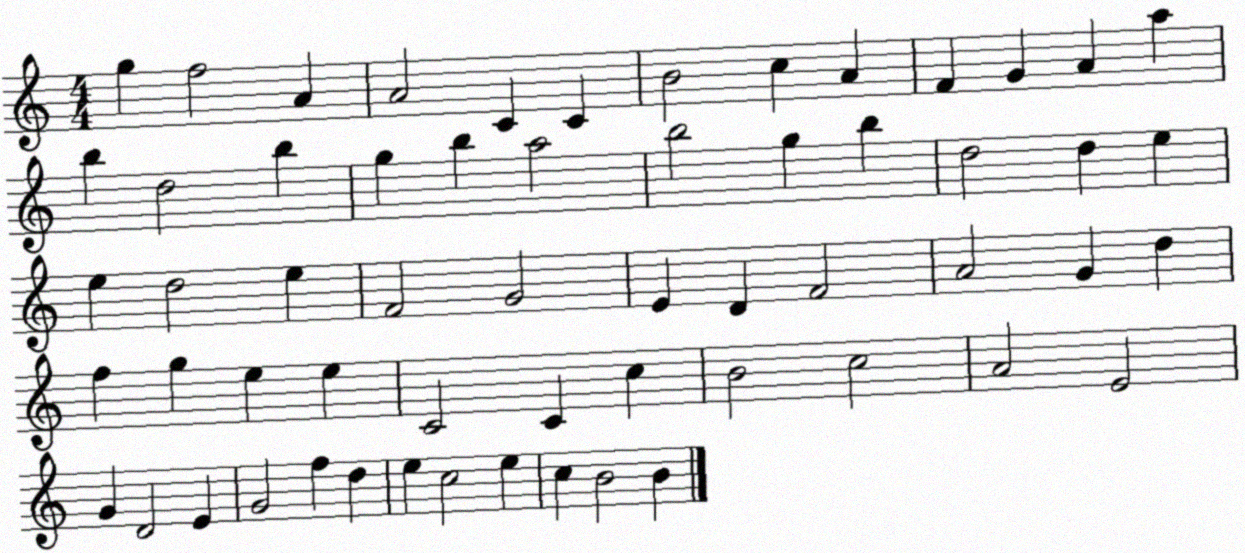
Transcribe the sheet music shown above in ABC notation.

X:1
T:
M:4/4
L:1/8
K:C
g2 f4 A2 | A4 C2 C2 | B4 c2 A2 | F2 G2 A2 a2 |
b2 d4 b2 | g2 b2 a4 | b4 g2 b2 | d4 d2 e2 |
e2 d4 e2 | F4 G4 | E2 D2 F4 | A4 G2 d2 |
f2 g2 e2 e2 | C4 C2 c2 | B4 c4 | A4 E4 |
G2 D4 E2 | G4 f2 d2 | e2 c4 e2 | c2 B4 B2 |]